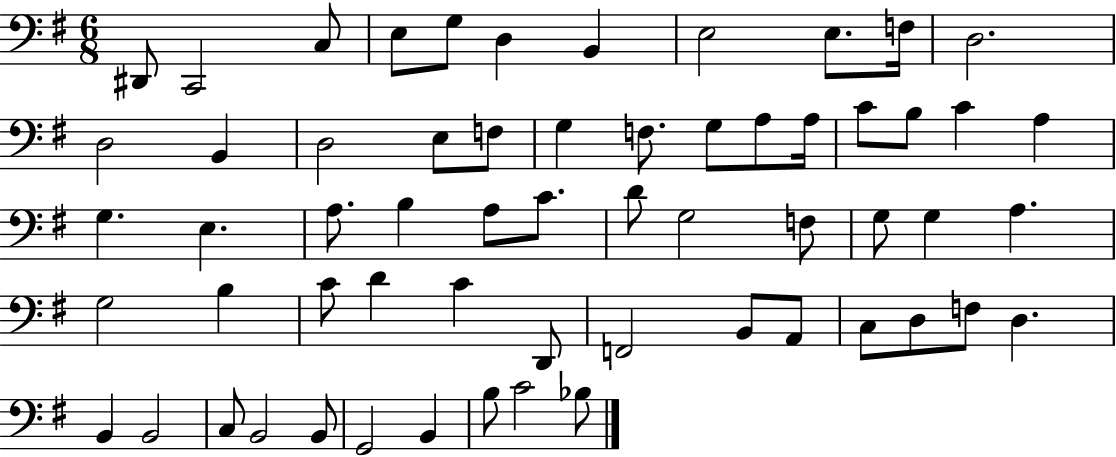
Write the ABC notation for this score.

X:1
T:
M:6/8
L:1/8
K:G clef=bass
^D,, C,,4 C, | E, G, D,2 B,,2 | E,4 E,3/2 =F,/2 | D,6 |
D,4 B,,2 | D,4 E, =F, | G,2 =F,3/2 G, A, A,/2 | C B, C2 A,2 |
G,3 E,3 | A,3/2 B,2 A, C3/2 | D G,4 =F, | G, G,2 A,3 |
G,4 B,2 | C D2 C2 D,, | =F,,4 B,, A,, | C, D, =F, D,3 |
B,,2 B,,4 | C, B,,4 B,, | G,,4 B,,2 | B, C4 _B, |]